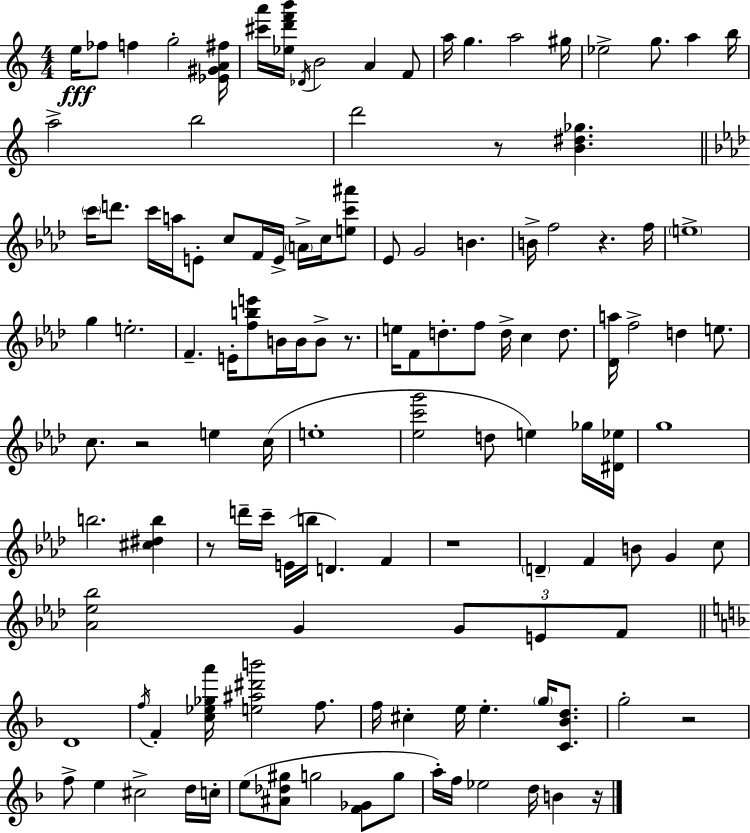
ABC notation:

X:1
T:
M:4/4
L:1/8
K:Am
!fff!e/2 _f =f2 .g4 [_E^GA^f]/2 | [^c'a']/2 [_ed'f'b']/2 {/_D/2} B4 A2 F | a/2 g3 a4 ^g/2 | !accent!_e4 g3/2 a2 b/2 |
!accent!a4 b4 | d'4 z [B^d_g]3 ||
K:Fm
c'/2 =d'3/2 c'/2 =a/2 .=E c F/2 !accent!=E/2 !accent!=A/2 c/2 [=ec'^a'] | E G4 =B3 | !accent!=B/2 f4 z3 f/2 | !accent!=e8 |
g2 .=e6 | !tenuto!F3 .=E/2 [f=b=e'] =B/2 =B/2 !accent!=B z3/2 | =e/2 F .=d3/2 f !accent!=d/2 c2 =d3/2 | [D=a]/2 !accent!f4 =d2 =e3/2 |
c3/2 z4 =e2 (c/2 | .=e8 | [ec'g']4 =d =e2) _g/2 [^D_e]/2 | g8 |
=b6 [^c^d=b]2 | z !tenuto!=d'/2 !tenuto!c'/2 (=E/2 =b/2 =D3) F2 | z8 | !tenuto!=D2 F2 =B G2 c |
[Aeb]4 G2 (3G =E F ||
K:F
D8 | {/f/2} .F2 [c_e_ga']/2 [=e^a^d'=b']4 f3/2 | f/2 .^c2 e/2 .e3 g/2 [=CBd]3/2 | .g4 z4 |
!accent!f e2 !accent!^c4 d/2 .=c/2 | (e [^A_d^g] =g4 [F_G] =g | .a/2) f/2 _e4 d/2 =B2 z/2 |]